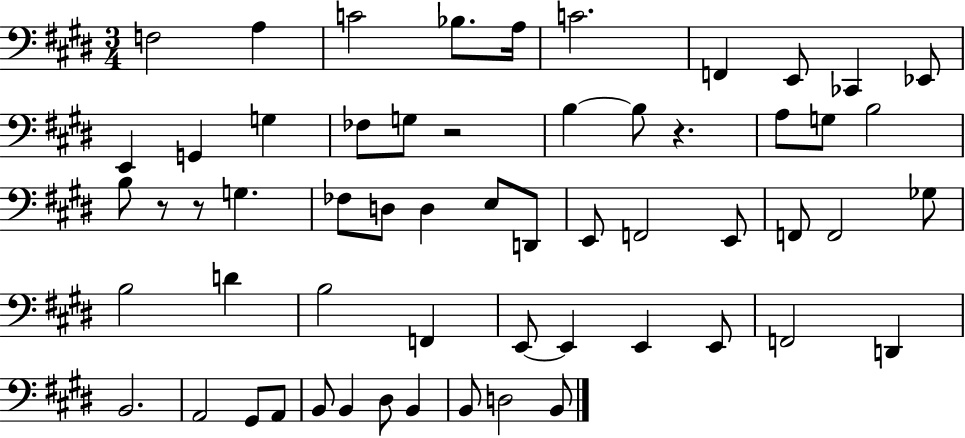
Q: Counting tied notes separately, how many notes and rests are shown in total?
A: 58